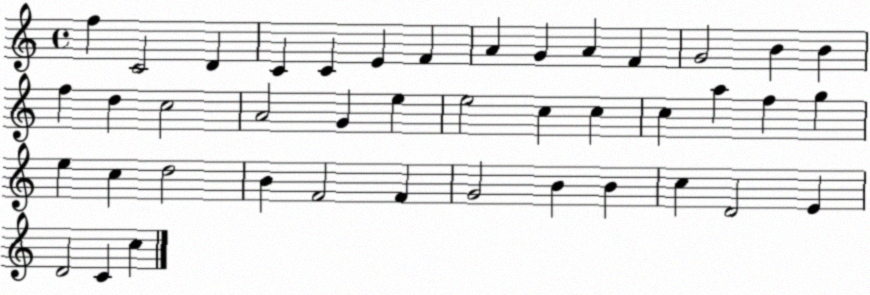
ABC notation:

X:1
T:
M:C
L:1/8
K:C
f2 C4 D2 | C2 C2 E2 F2 | A2 G2 A2 F2 | G4 B2 B2 |
f2 d2 c4 | A4 G2 e2 | e4 c2 c2 | c2 a2 f2 g2 |
e2 c2 d4 | B2 F4 F2 | G4 B2 B2 | c2 D4 E2 |
D4 C2 c2 |]